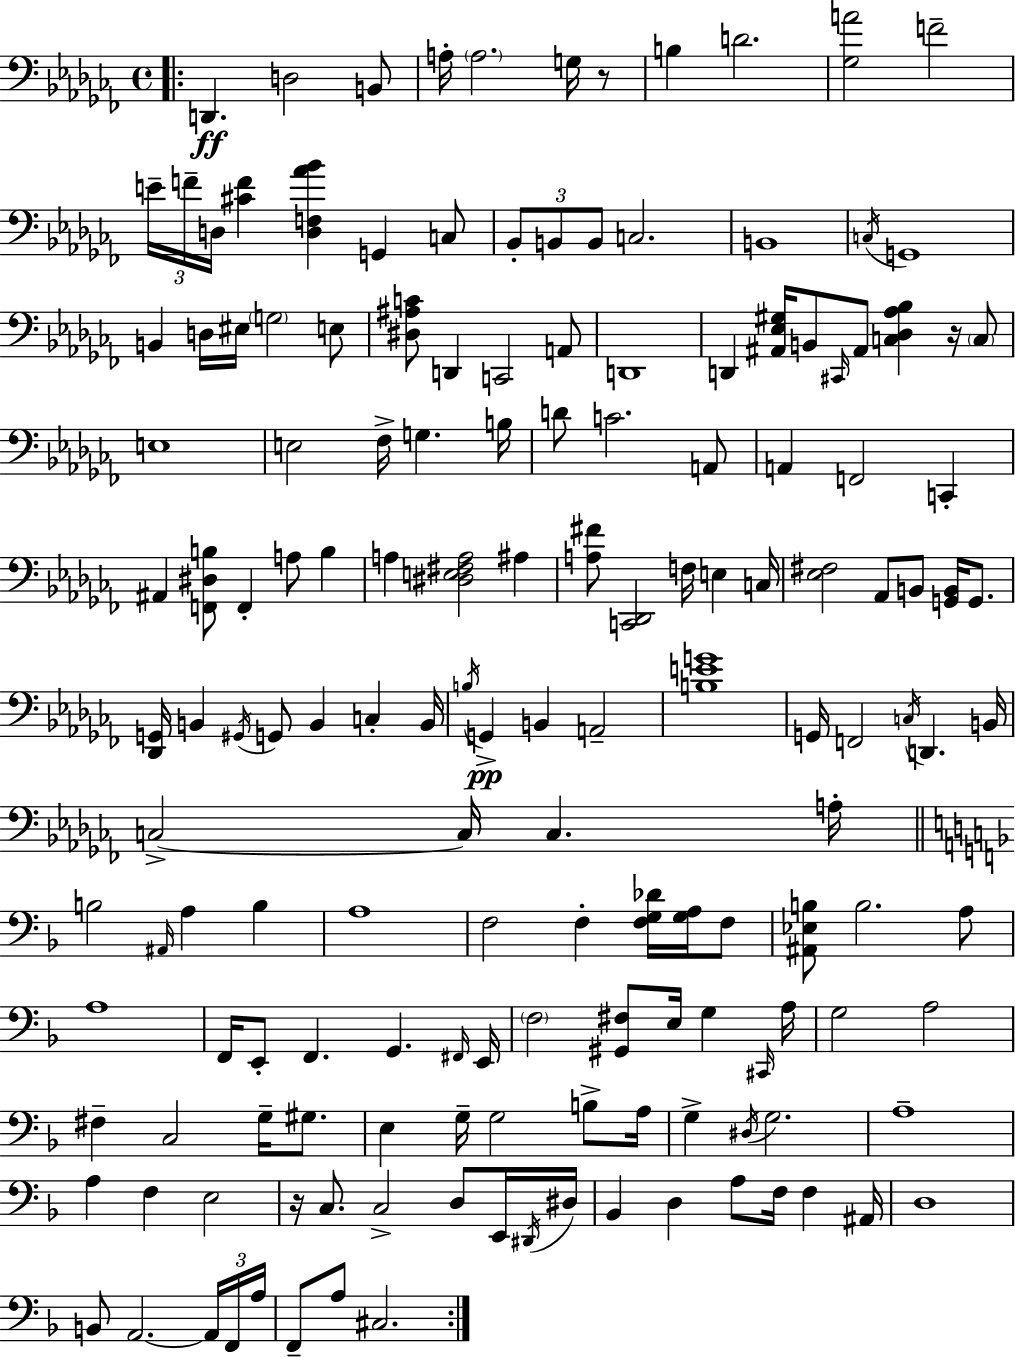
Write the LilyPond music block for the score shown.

{
  \clef bass
  \time 4/4
  \defaultTimeSignature
  \key aes \minor
  \repeat volta 2 { \bar ".|:" d,4.\ff d2 b,8 | a16-. \parenthesize a2. g16 r8 | b4 d'2. | <ges a'>2 f'2-- | \break \tuplet 3/2 { e'16-- f'16-- d16 } <cis' f'>4 <d f aes' bes'>4 g,4 c8 | \tuplet 3/2 { bes,8-. b,8 b,8 } c2. | b,1 | \acciaccatura { c16 } g,1 | \break b,4 d16 eis16 \parenthesize g2 e8 | <dis ais c'>8 d,4 c,2 a,8 | d,1 | d,4 <ais, ees gis>16 b,8 \grace { cis,16 } ais,8 <c des aes bes>4 r16 \parenthesize c8 | \break e1 | e2 fes16-> g4. b16 | d'8 c'2. a,8 | a,4 f,2 c,4-. | \break ais,4 <f, dis b>8 f,4-. a8 b4 | a4 <dis e fis a>2 ais4 | <a fis'>8 <c, des,>2 f16 e4 c16 | <ees fis>2 aes,8 b,8 <g, b,>16 g,8. | \break <des, g,>16 b,4 \acciaccatura { gis,16 } g,8 b,4 c4-. b,16 | \acciaccatura { b16 }\pp g,4-> b,4 a,2-- | <b e' g'>1 | g,16 f,2 \acciaccatura { c16 } d,4. b,16 | \break c2->~ c16 c4. a16-. | \bar "||" \break \key d \minor b2 \grace { ais,16 } a4 b4 | a1 | f2 f4-. <f g des'>16 <g a>16 f8 | <ais, ees b>8 b2. a8 | \break a1 | f,16 e,8-. f,4. g,4. \grace { fis,16 } e,16 | \parenthesize f2 <gis, fis>8 e16 g4 \grace { cis,16 } a16 | g2 a2 | \break fis4-- c2 g16-- gis8. | e4 g16-- g2 b8-> a16 | g4-> \acciaccatura { dis16 } g2. | a1-- | \break a4 f4 e2 | r16 c8. c2-> d8 e,16 \acciaccatura { dis,16 } dis16 | bes,4 d4 a8 f16 f4 ais,16 | d1 | \break b,8 a,2.~ \tuplet 3/2 { a,16 f,16 a16 } | f,8-- a8 cis2. | }
}